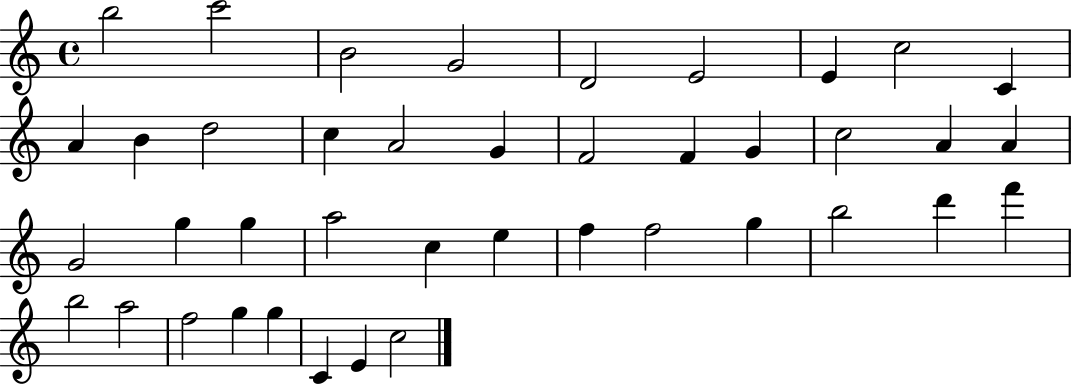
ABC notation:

X:1
T:
M:C
L:1/8
K:C
b4 c'4 | B4 G4 | D4 E4 | E2 c4 C2 |
A2 B2 d4 | c2 A4 G2 | F4 F2 G2 | c4 A2 A2 |
G4 g2 g2 | a4 c2 e2 | f2 f4 g2 | b4 d'2 f'2 |
b4 a4 | f4 g2 g2 | C2 E2 c4 |]